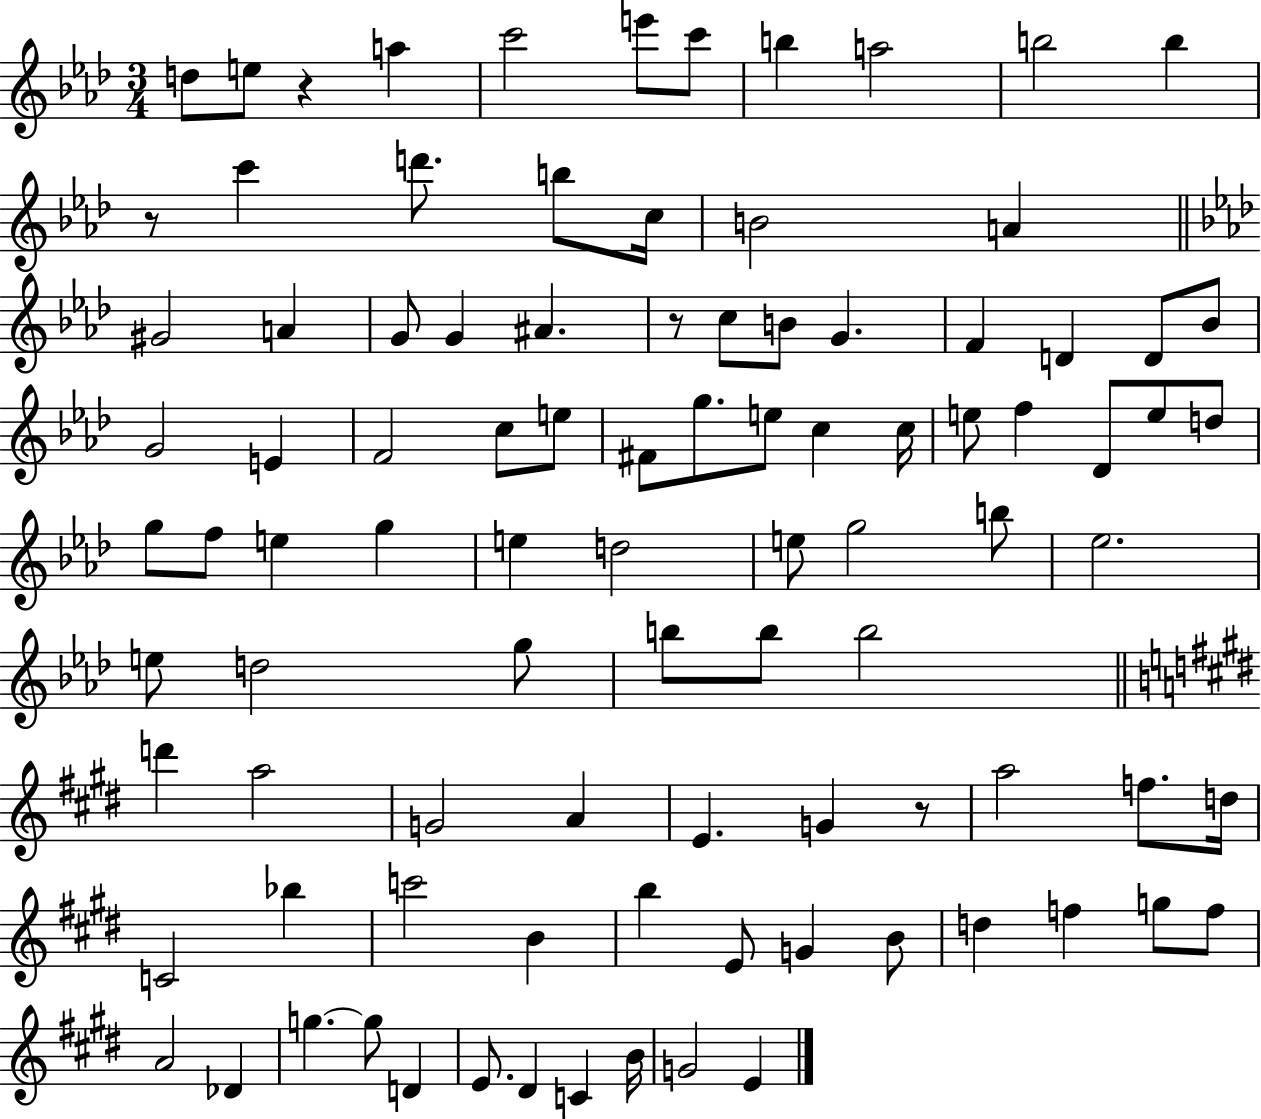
X:1
T:
M:3/4
L:1/8
K:Ab
=d =e z2 =a2 | c'4 =e' c' | =b2 =a4 | =b4 =b2 |
z c'2 =d'3/2 =b c/2 | =B4 =A2 ||
K:Ab
^G4 =A2 | G G2 ^A3 | z c =B G3 | F2 =D2 =D B |
G4 =E2 | F4 c =e | ^F g3/2 =e c2 c/2 | =e f2 D =e =d |
g f =e2 g2 | =e2 =d4 | =e g4 =b | e6 |
=e =d4 g | =b =b =b4 ||
K:E
=d'2 a4 | =G4 A2 | E3 =G2 z | a4 =f3/2 =d/2 |
=C4 _b2 | =c'4 B2 | b2 E =G2 B | =d2 =f2 =g =f |
A4 _D2 | =g3- =g =D2 | E3/2 D2 =C2 B/2 | =G4 E2 |]